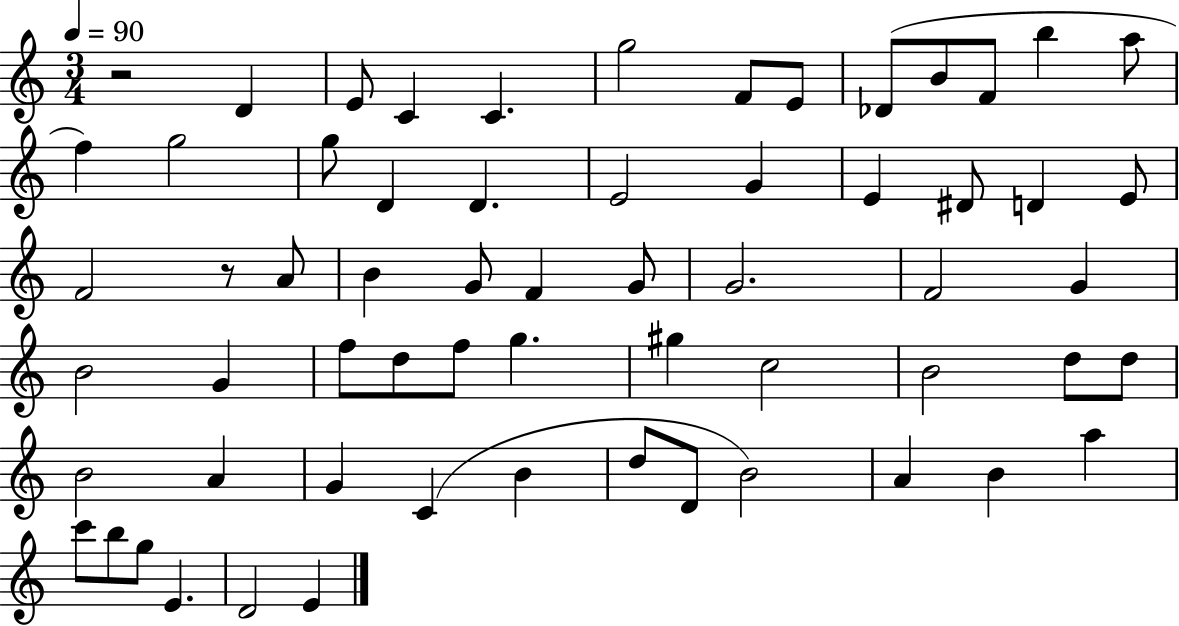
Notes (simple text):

R/h D4/q E4/e C4/q C4/q. G5/h F4/e E4/e Db4/e B4/e F4/e B5/q A5/e F5/q G5/h G5/e D4/q D4/q. E4/h G4/q E4/q D#4/e D4/q E4/e F4/h R/e A4/e B4/q G4/e F4/q G4/e G4/h. F4/h G4/q B4/h G4/q F5/e D5/e F5/e G5/q. G#5/q C5/h B4/h D5/e D5/e B4/h A4/q G4/q C4/q B4/q D5/e D4/e B4/h A4/q B4/q A5/q C6/e B5/e G5/e E4/q. D4/h E4/q